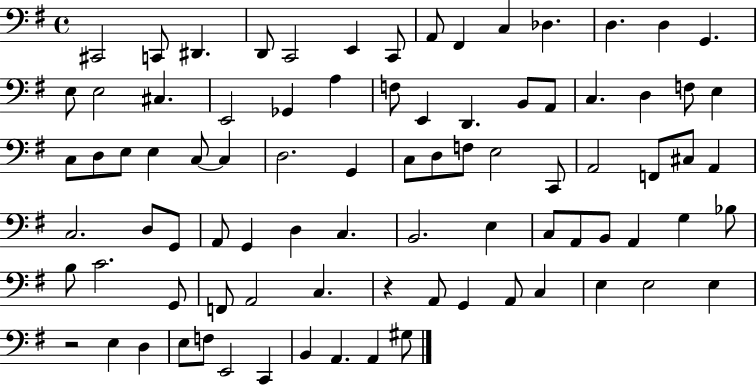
X:1
T:
M:C
L:1/8
K:G clef=bass
^C,,4 =C,, ^D,,3 | D,, C,,4 E,,2 C,, | A,, F,,2 C,2 _D,3 | D,3 D,2 G,,3 |
E, E,4 ^C,3 | E,,4 _G,,2 A,2 | =F, E,,2 D,,3 B,, A,, | C,3 D,2 =F, E,2 |
C, D, E, E,2 C,- C,2 | D,6 G,,2 | C, D, =F, E,4 C,, | A,,4 =F,, ^C, A,,2 |
C,6 D, G,, | A,, G,,2 D,2 C,3 | B,,6 E,2 | C, A,, B,, A,,2 G,2 _B, |
B, C6 G,, | =F,, A,,4 C,3 | z2 A,, G,,2 A,, C,2 | E,2 E,4 E,2 |
z4 E,2 D,2 | E, =F, E,,4 C,,2 | B,,2 A,,3 A,,2 ^G, |]